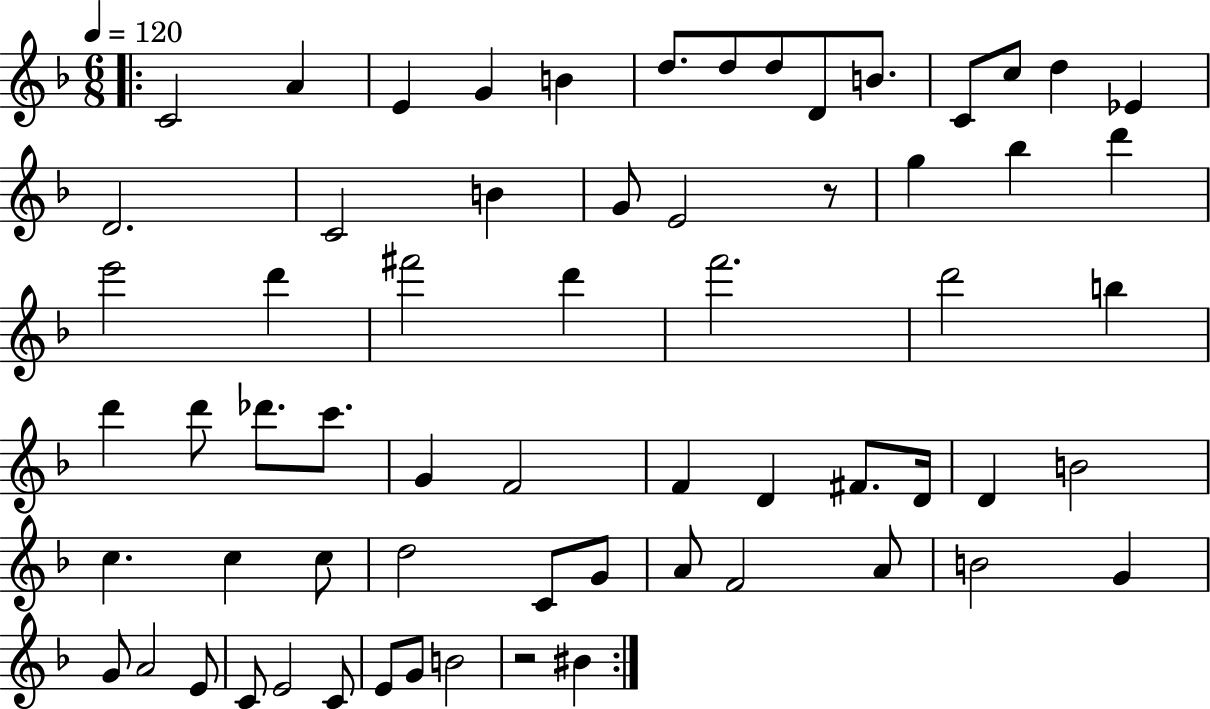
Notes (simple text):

C4/h A4/q E4/q G4/q B4/q D5/e. D5/e D5/e D4/e B4/e. C4/e C5/e D5/q Eb4/q D4/h. C4/h B4/q G4/e E4/h R/e G5/q Bb5/q D6/q E6/h D6/q F#6/h D6/q F6/h. D6/h B5/q D6/q D6/e Db6/e. C6/e. G4/q F4/h F4/q D4/q F#4/e. D4/s D4/q B4/h C5/q. C5/q C5/e D5/h C4/e G4/e A4/e F4/h A4/e B4/h G4/q G4/e A4/h E4/e C4/e E4/h C4/e E4/e G4/e B4/h R/h B#4/q